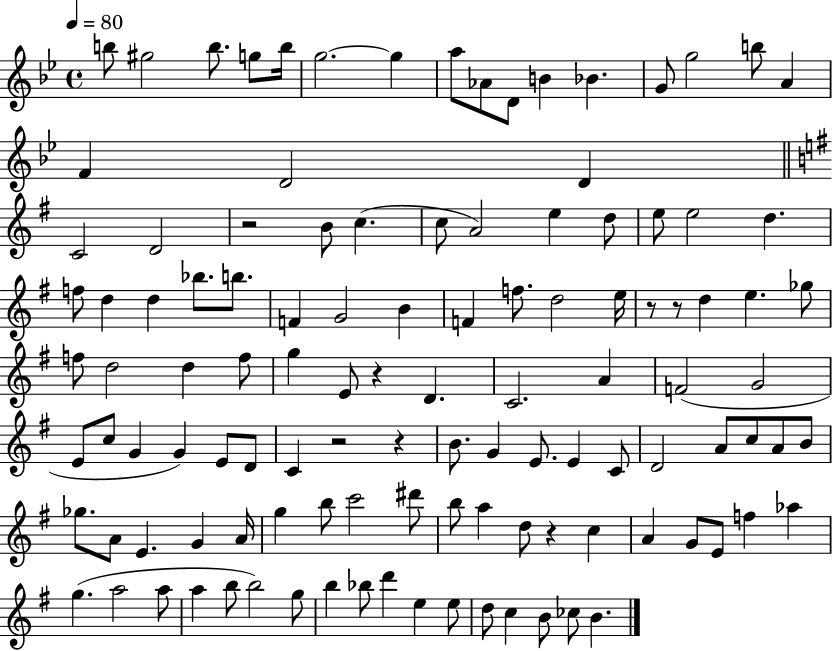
X:1
T:
M:C
L:1/8
Q:1/4=80
K:Bb
=b ^g4 =b3/2 =g =b/2 | g6- g2 | a _A D =B2 _B3 | G g4 =b A2 |
F2 D4 D2 ||
K:G
C4 D4 | z4 B (c3 | c A4) e2 d | e e4 d3 |
=f d2 d2 _b3/2 =b3/2 | =F2 G4 B2 | =F2 =f3/2 d4 e/2 | z z d2 e3 _g |
=f d4 d2 =f | g2 E z2 D3 | C6 A2 | (=F4 G4 |
E c G2 G2) E D | C2 z4 z2 | B3/2 G2 E3/2 E2 C | D4 A c A B |
_g3/2 A E3 =G2 A/2 | g2 b c'4 ^d' | b a2 d z2 c2 | A2 G E =f2 _a2 |
(g3 a4 a | a2 b b4) g | b2 _b d'2 e2 e | d c2 B _c B3 |]